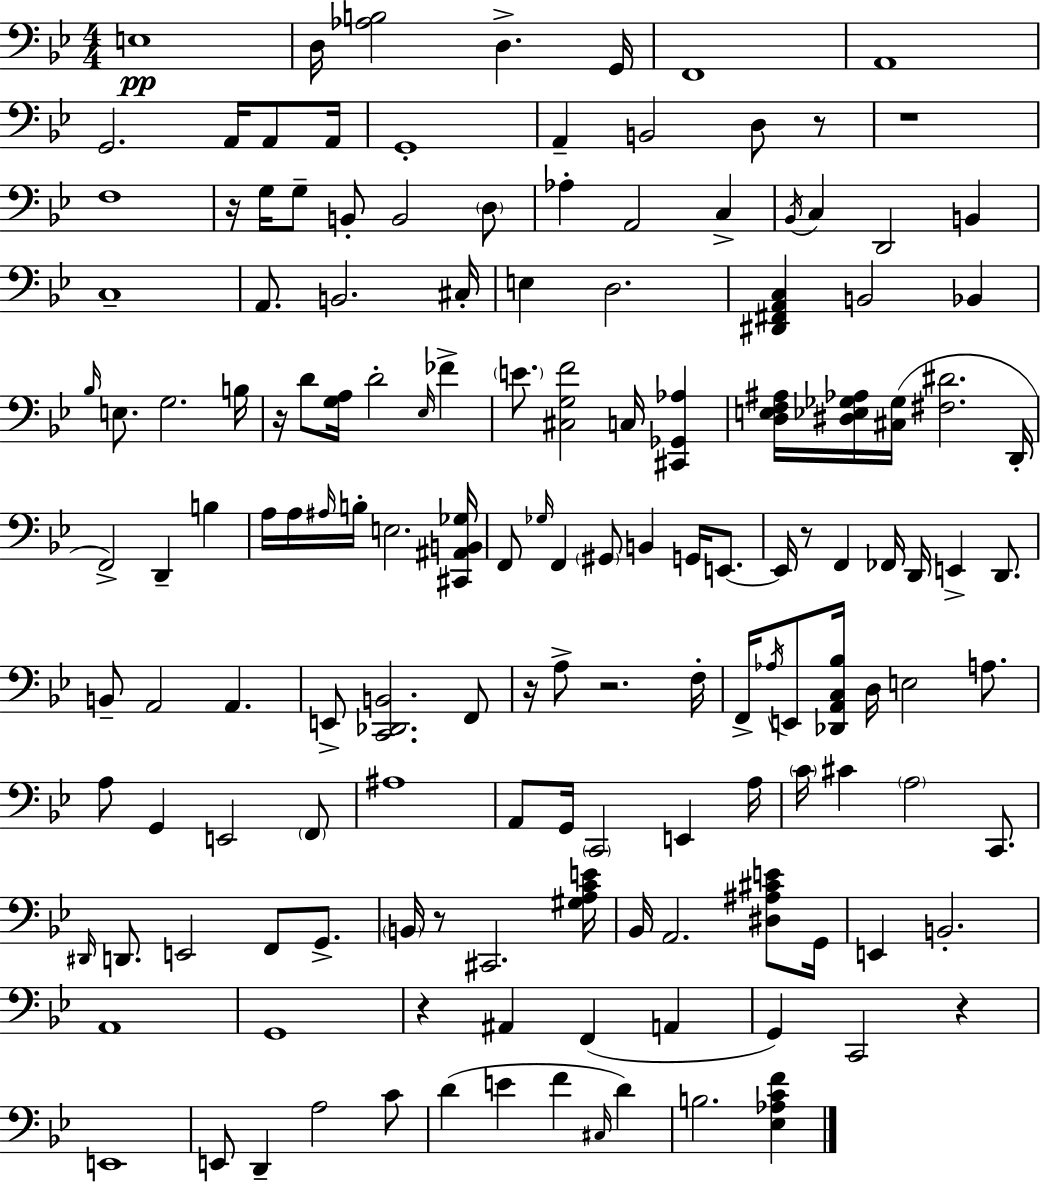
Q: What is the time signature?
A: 4/4